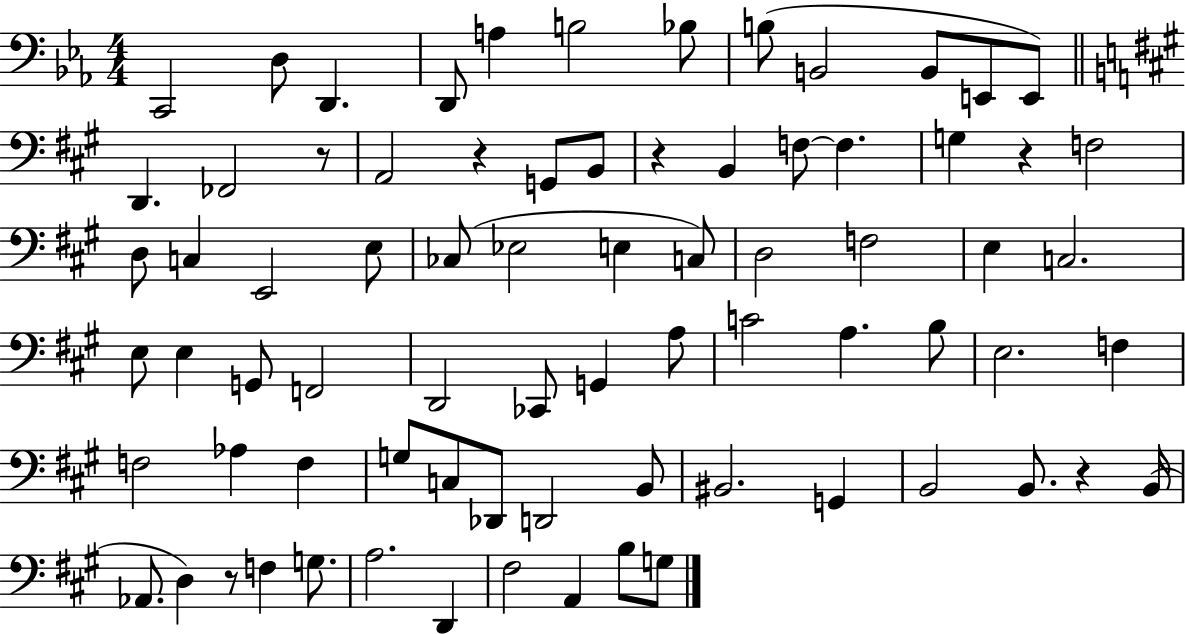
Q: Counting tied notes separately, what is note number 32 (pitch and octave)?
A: F3